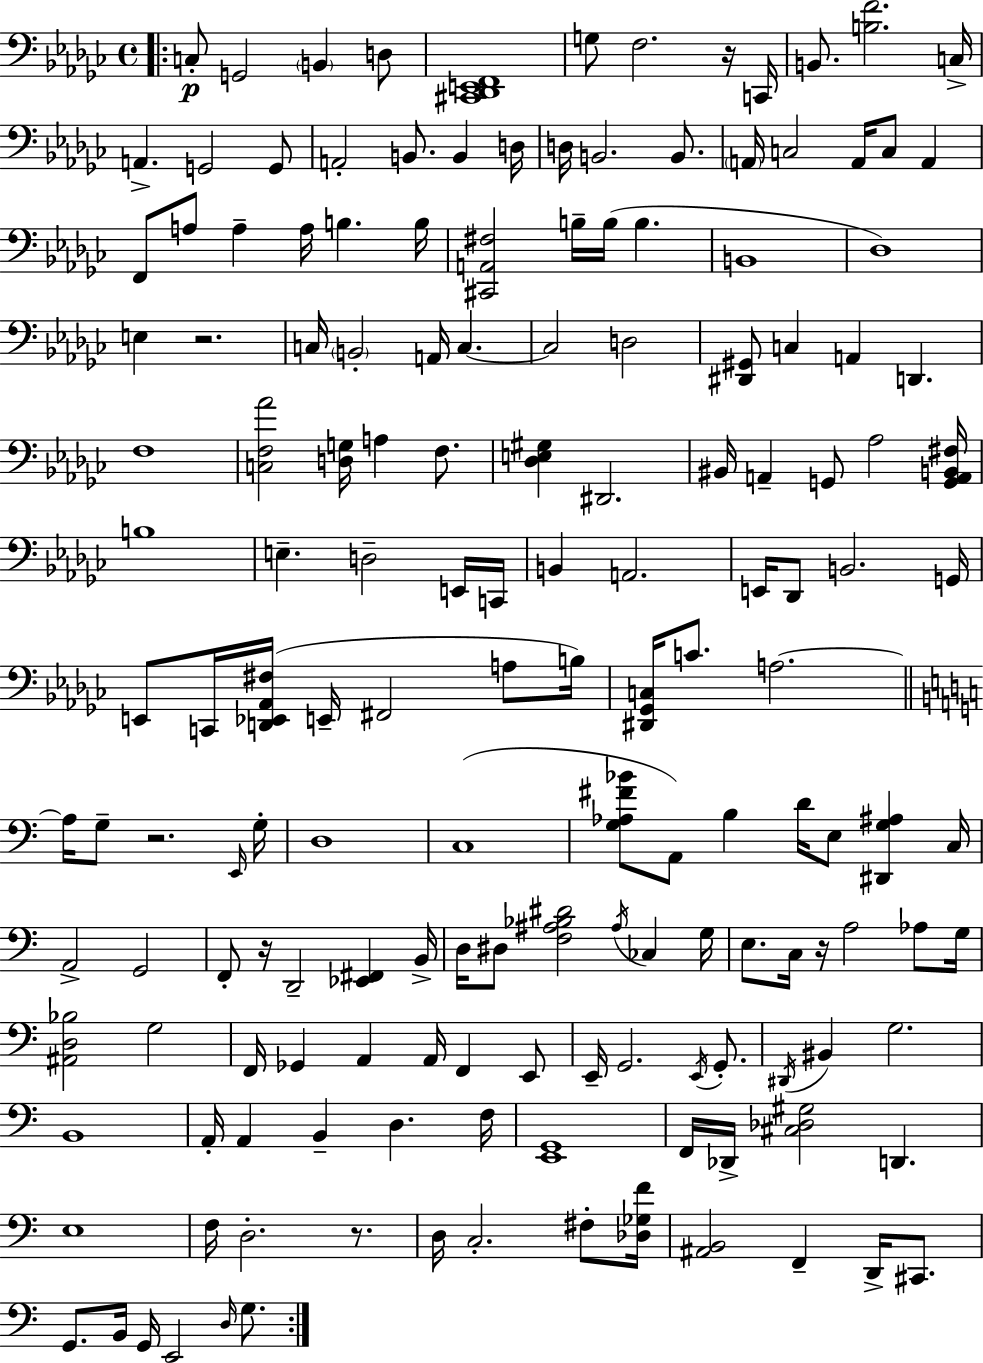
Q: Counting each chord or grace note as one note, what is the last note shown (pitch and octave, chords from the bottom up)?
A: G3